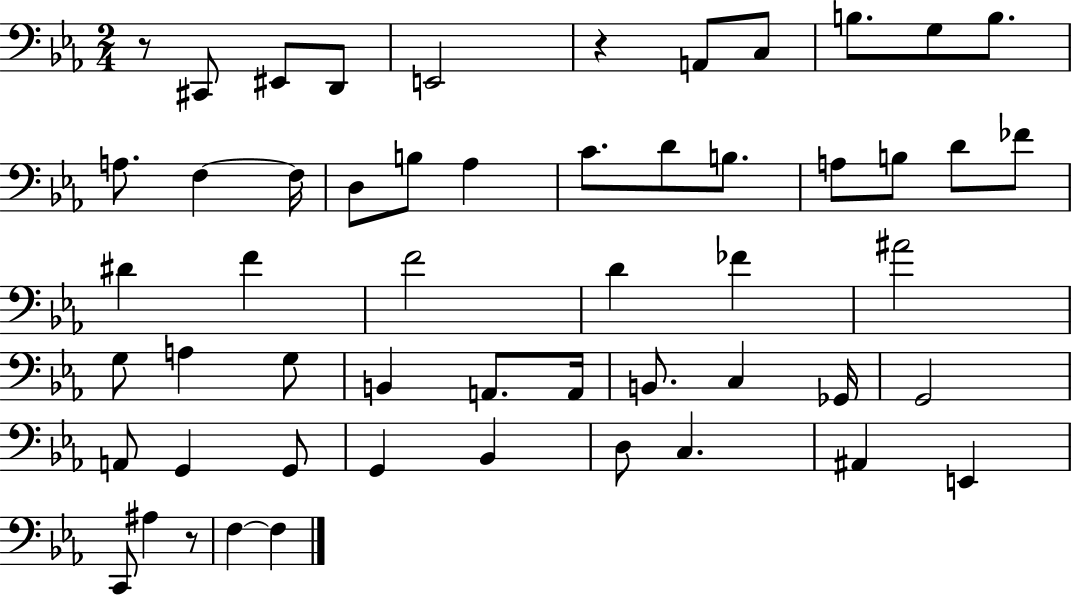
X:1
T:
M:2/4
L:1/8
K:Eb clef=bass
z ^C,, ^E,, D,, | =E,,4 | z2 =A,, C, | =B,3/2 G, =B,3/2 |
=A,3/2 F,2- F,/2 | D, =B, A,2 | C3/2 D =B,3/2 | =A, =B, D _F |
^D2 F2 | F4 | D2 _F2 | ^A4 |
G, =A,2 G, | =B,,2 =A,,3/2 =A,,/2 | =B,,3/2 C,2 _G,,/2 | G,,4 |
=A,, G,,2 G,, | G,,2 B,,2 | D, C,3 | ^A,,2 =E,,2 |
C,, ^A,2 z | F,2- F,2 |]